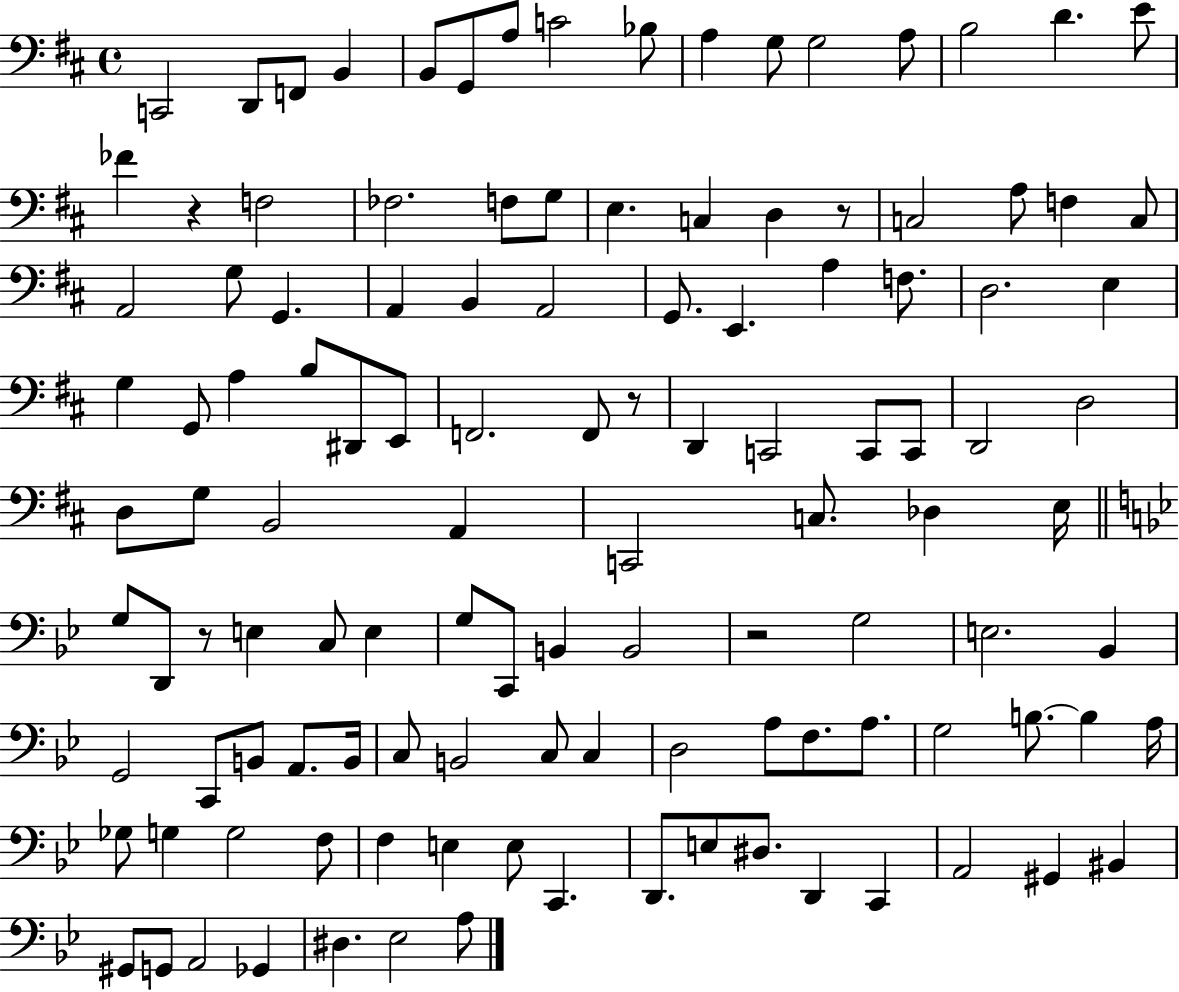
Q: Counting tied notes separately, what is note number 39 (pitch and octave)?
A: D3